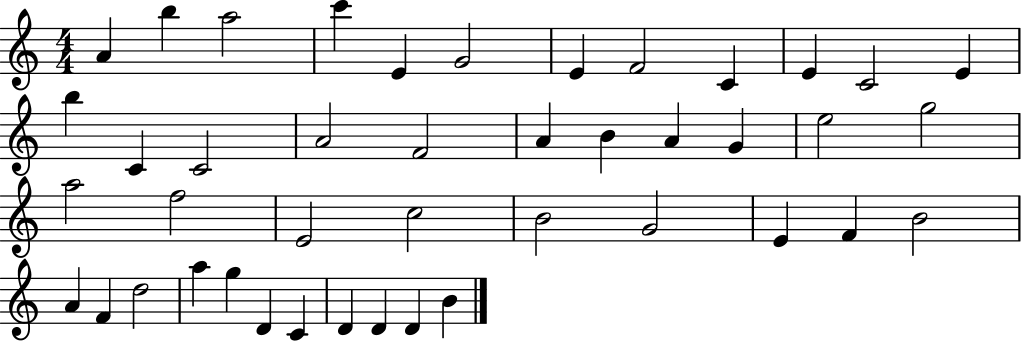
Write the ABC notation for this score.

X:1
T:
M:4/4
L:1/8
K:C
A2 b2 a4 | c'2 E2 G4 | E2 F4 C2 | E2 C4 E2 |
b2 C2 C4 | A4 F4 | A2 B2 A2 G2 | e4 g4 |
a4 f4 | E4 c4 | B4 G4 | E2 F2 B4 |
A2 F2 d4 | a2 g2 D2 C2 | D2 D2 D2 B2 |]